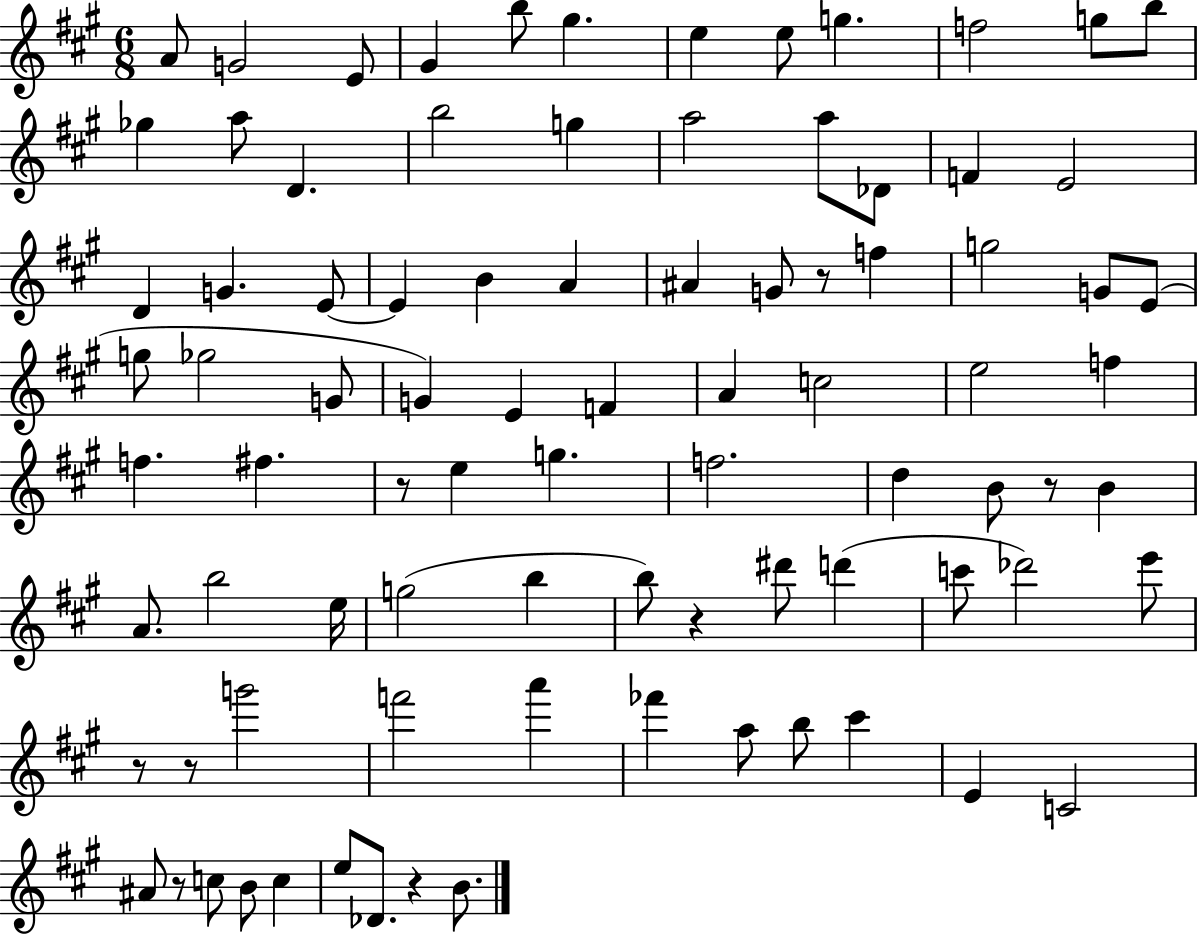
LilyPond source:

{
  \clef treble
  \numericTimeSignature
  \time 6/8
  \key a \major
  a'8 g'2 e'8 | gis'4 b''8 gis''4. | e''4 e''8 g''4. | f''2 g''8 b''8 | \break ges''4 a''8 d'4. | b''2 g''4 | a''2 a''8 des'8 | f'4 e'2 | \break d'4 g'4. e'8~ | e'4 b'4 a'4 | ais'4 g'8 r8 f''4 | g''2 g'8 e'8( | \break g''8 ges''2 g'8 | g'4) e'4 f'4 | a'4 c''2 | e''2 f''4 | \break f''4. fis''4. | r8 e''4 g''4. | f''2. | d''4 b'8 r8 b'4 | \break a'8. b''2 e''16 | g''2( b''4 | b''8) r4 dis'''8 d'''4( | c'''8 des'''2) e'''8 | \break r8 r8 g'''2 | f'''2 a'''4 | fes'''4 a''8 b''8 cis'''4 | e'4 c'2 | \break ais'8 r8 c''8 b'8 c''4 | e''8 des'8. r4 b'8. | \bar "|."
}